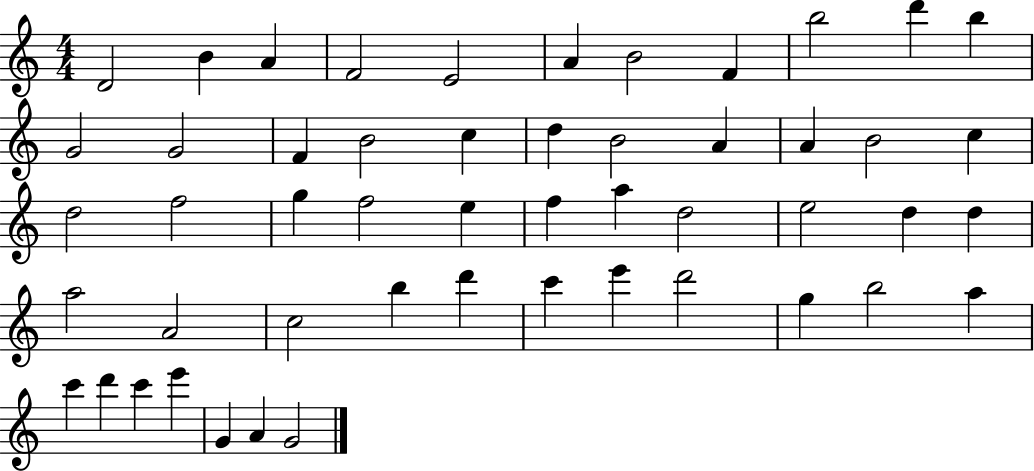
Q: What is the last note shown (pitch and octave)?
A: G4